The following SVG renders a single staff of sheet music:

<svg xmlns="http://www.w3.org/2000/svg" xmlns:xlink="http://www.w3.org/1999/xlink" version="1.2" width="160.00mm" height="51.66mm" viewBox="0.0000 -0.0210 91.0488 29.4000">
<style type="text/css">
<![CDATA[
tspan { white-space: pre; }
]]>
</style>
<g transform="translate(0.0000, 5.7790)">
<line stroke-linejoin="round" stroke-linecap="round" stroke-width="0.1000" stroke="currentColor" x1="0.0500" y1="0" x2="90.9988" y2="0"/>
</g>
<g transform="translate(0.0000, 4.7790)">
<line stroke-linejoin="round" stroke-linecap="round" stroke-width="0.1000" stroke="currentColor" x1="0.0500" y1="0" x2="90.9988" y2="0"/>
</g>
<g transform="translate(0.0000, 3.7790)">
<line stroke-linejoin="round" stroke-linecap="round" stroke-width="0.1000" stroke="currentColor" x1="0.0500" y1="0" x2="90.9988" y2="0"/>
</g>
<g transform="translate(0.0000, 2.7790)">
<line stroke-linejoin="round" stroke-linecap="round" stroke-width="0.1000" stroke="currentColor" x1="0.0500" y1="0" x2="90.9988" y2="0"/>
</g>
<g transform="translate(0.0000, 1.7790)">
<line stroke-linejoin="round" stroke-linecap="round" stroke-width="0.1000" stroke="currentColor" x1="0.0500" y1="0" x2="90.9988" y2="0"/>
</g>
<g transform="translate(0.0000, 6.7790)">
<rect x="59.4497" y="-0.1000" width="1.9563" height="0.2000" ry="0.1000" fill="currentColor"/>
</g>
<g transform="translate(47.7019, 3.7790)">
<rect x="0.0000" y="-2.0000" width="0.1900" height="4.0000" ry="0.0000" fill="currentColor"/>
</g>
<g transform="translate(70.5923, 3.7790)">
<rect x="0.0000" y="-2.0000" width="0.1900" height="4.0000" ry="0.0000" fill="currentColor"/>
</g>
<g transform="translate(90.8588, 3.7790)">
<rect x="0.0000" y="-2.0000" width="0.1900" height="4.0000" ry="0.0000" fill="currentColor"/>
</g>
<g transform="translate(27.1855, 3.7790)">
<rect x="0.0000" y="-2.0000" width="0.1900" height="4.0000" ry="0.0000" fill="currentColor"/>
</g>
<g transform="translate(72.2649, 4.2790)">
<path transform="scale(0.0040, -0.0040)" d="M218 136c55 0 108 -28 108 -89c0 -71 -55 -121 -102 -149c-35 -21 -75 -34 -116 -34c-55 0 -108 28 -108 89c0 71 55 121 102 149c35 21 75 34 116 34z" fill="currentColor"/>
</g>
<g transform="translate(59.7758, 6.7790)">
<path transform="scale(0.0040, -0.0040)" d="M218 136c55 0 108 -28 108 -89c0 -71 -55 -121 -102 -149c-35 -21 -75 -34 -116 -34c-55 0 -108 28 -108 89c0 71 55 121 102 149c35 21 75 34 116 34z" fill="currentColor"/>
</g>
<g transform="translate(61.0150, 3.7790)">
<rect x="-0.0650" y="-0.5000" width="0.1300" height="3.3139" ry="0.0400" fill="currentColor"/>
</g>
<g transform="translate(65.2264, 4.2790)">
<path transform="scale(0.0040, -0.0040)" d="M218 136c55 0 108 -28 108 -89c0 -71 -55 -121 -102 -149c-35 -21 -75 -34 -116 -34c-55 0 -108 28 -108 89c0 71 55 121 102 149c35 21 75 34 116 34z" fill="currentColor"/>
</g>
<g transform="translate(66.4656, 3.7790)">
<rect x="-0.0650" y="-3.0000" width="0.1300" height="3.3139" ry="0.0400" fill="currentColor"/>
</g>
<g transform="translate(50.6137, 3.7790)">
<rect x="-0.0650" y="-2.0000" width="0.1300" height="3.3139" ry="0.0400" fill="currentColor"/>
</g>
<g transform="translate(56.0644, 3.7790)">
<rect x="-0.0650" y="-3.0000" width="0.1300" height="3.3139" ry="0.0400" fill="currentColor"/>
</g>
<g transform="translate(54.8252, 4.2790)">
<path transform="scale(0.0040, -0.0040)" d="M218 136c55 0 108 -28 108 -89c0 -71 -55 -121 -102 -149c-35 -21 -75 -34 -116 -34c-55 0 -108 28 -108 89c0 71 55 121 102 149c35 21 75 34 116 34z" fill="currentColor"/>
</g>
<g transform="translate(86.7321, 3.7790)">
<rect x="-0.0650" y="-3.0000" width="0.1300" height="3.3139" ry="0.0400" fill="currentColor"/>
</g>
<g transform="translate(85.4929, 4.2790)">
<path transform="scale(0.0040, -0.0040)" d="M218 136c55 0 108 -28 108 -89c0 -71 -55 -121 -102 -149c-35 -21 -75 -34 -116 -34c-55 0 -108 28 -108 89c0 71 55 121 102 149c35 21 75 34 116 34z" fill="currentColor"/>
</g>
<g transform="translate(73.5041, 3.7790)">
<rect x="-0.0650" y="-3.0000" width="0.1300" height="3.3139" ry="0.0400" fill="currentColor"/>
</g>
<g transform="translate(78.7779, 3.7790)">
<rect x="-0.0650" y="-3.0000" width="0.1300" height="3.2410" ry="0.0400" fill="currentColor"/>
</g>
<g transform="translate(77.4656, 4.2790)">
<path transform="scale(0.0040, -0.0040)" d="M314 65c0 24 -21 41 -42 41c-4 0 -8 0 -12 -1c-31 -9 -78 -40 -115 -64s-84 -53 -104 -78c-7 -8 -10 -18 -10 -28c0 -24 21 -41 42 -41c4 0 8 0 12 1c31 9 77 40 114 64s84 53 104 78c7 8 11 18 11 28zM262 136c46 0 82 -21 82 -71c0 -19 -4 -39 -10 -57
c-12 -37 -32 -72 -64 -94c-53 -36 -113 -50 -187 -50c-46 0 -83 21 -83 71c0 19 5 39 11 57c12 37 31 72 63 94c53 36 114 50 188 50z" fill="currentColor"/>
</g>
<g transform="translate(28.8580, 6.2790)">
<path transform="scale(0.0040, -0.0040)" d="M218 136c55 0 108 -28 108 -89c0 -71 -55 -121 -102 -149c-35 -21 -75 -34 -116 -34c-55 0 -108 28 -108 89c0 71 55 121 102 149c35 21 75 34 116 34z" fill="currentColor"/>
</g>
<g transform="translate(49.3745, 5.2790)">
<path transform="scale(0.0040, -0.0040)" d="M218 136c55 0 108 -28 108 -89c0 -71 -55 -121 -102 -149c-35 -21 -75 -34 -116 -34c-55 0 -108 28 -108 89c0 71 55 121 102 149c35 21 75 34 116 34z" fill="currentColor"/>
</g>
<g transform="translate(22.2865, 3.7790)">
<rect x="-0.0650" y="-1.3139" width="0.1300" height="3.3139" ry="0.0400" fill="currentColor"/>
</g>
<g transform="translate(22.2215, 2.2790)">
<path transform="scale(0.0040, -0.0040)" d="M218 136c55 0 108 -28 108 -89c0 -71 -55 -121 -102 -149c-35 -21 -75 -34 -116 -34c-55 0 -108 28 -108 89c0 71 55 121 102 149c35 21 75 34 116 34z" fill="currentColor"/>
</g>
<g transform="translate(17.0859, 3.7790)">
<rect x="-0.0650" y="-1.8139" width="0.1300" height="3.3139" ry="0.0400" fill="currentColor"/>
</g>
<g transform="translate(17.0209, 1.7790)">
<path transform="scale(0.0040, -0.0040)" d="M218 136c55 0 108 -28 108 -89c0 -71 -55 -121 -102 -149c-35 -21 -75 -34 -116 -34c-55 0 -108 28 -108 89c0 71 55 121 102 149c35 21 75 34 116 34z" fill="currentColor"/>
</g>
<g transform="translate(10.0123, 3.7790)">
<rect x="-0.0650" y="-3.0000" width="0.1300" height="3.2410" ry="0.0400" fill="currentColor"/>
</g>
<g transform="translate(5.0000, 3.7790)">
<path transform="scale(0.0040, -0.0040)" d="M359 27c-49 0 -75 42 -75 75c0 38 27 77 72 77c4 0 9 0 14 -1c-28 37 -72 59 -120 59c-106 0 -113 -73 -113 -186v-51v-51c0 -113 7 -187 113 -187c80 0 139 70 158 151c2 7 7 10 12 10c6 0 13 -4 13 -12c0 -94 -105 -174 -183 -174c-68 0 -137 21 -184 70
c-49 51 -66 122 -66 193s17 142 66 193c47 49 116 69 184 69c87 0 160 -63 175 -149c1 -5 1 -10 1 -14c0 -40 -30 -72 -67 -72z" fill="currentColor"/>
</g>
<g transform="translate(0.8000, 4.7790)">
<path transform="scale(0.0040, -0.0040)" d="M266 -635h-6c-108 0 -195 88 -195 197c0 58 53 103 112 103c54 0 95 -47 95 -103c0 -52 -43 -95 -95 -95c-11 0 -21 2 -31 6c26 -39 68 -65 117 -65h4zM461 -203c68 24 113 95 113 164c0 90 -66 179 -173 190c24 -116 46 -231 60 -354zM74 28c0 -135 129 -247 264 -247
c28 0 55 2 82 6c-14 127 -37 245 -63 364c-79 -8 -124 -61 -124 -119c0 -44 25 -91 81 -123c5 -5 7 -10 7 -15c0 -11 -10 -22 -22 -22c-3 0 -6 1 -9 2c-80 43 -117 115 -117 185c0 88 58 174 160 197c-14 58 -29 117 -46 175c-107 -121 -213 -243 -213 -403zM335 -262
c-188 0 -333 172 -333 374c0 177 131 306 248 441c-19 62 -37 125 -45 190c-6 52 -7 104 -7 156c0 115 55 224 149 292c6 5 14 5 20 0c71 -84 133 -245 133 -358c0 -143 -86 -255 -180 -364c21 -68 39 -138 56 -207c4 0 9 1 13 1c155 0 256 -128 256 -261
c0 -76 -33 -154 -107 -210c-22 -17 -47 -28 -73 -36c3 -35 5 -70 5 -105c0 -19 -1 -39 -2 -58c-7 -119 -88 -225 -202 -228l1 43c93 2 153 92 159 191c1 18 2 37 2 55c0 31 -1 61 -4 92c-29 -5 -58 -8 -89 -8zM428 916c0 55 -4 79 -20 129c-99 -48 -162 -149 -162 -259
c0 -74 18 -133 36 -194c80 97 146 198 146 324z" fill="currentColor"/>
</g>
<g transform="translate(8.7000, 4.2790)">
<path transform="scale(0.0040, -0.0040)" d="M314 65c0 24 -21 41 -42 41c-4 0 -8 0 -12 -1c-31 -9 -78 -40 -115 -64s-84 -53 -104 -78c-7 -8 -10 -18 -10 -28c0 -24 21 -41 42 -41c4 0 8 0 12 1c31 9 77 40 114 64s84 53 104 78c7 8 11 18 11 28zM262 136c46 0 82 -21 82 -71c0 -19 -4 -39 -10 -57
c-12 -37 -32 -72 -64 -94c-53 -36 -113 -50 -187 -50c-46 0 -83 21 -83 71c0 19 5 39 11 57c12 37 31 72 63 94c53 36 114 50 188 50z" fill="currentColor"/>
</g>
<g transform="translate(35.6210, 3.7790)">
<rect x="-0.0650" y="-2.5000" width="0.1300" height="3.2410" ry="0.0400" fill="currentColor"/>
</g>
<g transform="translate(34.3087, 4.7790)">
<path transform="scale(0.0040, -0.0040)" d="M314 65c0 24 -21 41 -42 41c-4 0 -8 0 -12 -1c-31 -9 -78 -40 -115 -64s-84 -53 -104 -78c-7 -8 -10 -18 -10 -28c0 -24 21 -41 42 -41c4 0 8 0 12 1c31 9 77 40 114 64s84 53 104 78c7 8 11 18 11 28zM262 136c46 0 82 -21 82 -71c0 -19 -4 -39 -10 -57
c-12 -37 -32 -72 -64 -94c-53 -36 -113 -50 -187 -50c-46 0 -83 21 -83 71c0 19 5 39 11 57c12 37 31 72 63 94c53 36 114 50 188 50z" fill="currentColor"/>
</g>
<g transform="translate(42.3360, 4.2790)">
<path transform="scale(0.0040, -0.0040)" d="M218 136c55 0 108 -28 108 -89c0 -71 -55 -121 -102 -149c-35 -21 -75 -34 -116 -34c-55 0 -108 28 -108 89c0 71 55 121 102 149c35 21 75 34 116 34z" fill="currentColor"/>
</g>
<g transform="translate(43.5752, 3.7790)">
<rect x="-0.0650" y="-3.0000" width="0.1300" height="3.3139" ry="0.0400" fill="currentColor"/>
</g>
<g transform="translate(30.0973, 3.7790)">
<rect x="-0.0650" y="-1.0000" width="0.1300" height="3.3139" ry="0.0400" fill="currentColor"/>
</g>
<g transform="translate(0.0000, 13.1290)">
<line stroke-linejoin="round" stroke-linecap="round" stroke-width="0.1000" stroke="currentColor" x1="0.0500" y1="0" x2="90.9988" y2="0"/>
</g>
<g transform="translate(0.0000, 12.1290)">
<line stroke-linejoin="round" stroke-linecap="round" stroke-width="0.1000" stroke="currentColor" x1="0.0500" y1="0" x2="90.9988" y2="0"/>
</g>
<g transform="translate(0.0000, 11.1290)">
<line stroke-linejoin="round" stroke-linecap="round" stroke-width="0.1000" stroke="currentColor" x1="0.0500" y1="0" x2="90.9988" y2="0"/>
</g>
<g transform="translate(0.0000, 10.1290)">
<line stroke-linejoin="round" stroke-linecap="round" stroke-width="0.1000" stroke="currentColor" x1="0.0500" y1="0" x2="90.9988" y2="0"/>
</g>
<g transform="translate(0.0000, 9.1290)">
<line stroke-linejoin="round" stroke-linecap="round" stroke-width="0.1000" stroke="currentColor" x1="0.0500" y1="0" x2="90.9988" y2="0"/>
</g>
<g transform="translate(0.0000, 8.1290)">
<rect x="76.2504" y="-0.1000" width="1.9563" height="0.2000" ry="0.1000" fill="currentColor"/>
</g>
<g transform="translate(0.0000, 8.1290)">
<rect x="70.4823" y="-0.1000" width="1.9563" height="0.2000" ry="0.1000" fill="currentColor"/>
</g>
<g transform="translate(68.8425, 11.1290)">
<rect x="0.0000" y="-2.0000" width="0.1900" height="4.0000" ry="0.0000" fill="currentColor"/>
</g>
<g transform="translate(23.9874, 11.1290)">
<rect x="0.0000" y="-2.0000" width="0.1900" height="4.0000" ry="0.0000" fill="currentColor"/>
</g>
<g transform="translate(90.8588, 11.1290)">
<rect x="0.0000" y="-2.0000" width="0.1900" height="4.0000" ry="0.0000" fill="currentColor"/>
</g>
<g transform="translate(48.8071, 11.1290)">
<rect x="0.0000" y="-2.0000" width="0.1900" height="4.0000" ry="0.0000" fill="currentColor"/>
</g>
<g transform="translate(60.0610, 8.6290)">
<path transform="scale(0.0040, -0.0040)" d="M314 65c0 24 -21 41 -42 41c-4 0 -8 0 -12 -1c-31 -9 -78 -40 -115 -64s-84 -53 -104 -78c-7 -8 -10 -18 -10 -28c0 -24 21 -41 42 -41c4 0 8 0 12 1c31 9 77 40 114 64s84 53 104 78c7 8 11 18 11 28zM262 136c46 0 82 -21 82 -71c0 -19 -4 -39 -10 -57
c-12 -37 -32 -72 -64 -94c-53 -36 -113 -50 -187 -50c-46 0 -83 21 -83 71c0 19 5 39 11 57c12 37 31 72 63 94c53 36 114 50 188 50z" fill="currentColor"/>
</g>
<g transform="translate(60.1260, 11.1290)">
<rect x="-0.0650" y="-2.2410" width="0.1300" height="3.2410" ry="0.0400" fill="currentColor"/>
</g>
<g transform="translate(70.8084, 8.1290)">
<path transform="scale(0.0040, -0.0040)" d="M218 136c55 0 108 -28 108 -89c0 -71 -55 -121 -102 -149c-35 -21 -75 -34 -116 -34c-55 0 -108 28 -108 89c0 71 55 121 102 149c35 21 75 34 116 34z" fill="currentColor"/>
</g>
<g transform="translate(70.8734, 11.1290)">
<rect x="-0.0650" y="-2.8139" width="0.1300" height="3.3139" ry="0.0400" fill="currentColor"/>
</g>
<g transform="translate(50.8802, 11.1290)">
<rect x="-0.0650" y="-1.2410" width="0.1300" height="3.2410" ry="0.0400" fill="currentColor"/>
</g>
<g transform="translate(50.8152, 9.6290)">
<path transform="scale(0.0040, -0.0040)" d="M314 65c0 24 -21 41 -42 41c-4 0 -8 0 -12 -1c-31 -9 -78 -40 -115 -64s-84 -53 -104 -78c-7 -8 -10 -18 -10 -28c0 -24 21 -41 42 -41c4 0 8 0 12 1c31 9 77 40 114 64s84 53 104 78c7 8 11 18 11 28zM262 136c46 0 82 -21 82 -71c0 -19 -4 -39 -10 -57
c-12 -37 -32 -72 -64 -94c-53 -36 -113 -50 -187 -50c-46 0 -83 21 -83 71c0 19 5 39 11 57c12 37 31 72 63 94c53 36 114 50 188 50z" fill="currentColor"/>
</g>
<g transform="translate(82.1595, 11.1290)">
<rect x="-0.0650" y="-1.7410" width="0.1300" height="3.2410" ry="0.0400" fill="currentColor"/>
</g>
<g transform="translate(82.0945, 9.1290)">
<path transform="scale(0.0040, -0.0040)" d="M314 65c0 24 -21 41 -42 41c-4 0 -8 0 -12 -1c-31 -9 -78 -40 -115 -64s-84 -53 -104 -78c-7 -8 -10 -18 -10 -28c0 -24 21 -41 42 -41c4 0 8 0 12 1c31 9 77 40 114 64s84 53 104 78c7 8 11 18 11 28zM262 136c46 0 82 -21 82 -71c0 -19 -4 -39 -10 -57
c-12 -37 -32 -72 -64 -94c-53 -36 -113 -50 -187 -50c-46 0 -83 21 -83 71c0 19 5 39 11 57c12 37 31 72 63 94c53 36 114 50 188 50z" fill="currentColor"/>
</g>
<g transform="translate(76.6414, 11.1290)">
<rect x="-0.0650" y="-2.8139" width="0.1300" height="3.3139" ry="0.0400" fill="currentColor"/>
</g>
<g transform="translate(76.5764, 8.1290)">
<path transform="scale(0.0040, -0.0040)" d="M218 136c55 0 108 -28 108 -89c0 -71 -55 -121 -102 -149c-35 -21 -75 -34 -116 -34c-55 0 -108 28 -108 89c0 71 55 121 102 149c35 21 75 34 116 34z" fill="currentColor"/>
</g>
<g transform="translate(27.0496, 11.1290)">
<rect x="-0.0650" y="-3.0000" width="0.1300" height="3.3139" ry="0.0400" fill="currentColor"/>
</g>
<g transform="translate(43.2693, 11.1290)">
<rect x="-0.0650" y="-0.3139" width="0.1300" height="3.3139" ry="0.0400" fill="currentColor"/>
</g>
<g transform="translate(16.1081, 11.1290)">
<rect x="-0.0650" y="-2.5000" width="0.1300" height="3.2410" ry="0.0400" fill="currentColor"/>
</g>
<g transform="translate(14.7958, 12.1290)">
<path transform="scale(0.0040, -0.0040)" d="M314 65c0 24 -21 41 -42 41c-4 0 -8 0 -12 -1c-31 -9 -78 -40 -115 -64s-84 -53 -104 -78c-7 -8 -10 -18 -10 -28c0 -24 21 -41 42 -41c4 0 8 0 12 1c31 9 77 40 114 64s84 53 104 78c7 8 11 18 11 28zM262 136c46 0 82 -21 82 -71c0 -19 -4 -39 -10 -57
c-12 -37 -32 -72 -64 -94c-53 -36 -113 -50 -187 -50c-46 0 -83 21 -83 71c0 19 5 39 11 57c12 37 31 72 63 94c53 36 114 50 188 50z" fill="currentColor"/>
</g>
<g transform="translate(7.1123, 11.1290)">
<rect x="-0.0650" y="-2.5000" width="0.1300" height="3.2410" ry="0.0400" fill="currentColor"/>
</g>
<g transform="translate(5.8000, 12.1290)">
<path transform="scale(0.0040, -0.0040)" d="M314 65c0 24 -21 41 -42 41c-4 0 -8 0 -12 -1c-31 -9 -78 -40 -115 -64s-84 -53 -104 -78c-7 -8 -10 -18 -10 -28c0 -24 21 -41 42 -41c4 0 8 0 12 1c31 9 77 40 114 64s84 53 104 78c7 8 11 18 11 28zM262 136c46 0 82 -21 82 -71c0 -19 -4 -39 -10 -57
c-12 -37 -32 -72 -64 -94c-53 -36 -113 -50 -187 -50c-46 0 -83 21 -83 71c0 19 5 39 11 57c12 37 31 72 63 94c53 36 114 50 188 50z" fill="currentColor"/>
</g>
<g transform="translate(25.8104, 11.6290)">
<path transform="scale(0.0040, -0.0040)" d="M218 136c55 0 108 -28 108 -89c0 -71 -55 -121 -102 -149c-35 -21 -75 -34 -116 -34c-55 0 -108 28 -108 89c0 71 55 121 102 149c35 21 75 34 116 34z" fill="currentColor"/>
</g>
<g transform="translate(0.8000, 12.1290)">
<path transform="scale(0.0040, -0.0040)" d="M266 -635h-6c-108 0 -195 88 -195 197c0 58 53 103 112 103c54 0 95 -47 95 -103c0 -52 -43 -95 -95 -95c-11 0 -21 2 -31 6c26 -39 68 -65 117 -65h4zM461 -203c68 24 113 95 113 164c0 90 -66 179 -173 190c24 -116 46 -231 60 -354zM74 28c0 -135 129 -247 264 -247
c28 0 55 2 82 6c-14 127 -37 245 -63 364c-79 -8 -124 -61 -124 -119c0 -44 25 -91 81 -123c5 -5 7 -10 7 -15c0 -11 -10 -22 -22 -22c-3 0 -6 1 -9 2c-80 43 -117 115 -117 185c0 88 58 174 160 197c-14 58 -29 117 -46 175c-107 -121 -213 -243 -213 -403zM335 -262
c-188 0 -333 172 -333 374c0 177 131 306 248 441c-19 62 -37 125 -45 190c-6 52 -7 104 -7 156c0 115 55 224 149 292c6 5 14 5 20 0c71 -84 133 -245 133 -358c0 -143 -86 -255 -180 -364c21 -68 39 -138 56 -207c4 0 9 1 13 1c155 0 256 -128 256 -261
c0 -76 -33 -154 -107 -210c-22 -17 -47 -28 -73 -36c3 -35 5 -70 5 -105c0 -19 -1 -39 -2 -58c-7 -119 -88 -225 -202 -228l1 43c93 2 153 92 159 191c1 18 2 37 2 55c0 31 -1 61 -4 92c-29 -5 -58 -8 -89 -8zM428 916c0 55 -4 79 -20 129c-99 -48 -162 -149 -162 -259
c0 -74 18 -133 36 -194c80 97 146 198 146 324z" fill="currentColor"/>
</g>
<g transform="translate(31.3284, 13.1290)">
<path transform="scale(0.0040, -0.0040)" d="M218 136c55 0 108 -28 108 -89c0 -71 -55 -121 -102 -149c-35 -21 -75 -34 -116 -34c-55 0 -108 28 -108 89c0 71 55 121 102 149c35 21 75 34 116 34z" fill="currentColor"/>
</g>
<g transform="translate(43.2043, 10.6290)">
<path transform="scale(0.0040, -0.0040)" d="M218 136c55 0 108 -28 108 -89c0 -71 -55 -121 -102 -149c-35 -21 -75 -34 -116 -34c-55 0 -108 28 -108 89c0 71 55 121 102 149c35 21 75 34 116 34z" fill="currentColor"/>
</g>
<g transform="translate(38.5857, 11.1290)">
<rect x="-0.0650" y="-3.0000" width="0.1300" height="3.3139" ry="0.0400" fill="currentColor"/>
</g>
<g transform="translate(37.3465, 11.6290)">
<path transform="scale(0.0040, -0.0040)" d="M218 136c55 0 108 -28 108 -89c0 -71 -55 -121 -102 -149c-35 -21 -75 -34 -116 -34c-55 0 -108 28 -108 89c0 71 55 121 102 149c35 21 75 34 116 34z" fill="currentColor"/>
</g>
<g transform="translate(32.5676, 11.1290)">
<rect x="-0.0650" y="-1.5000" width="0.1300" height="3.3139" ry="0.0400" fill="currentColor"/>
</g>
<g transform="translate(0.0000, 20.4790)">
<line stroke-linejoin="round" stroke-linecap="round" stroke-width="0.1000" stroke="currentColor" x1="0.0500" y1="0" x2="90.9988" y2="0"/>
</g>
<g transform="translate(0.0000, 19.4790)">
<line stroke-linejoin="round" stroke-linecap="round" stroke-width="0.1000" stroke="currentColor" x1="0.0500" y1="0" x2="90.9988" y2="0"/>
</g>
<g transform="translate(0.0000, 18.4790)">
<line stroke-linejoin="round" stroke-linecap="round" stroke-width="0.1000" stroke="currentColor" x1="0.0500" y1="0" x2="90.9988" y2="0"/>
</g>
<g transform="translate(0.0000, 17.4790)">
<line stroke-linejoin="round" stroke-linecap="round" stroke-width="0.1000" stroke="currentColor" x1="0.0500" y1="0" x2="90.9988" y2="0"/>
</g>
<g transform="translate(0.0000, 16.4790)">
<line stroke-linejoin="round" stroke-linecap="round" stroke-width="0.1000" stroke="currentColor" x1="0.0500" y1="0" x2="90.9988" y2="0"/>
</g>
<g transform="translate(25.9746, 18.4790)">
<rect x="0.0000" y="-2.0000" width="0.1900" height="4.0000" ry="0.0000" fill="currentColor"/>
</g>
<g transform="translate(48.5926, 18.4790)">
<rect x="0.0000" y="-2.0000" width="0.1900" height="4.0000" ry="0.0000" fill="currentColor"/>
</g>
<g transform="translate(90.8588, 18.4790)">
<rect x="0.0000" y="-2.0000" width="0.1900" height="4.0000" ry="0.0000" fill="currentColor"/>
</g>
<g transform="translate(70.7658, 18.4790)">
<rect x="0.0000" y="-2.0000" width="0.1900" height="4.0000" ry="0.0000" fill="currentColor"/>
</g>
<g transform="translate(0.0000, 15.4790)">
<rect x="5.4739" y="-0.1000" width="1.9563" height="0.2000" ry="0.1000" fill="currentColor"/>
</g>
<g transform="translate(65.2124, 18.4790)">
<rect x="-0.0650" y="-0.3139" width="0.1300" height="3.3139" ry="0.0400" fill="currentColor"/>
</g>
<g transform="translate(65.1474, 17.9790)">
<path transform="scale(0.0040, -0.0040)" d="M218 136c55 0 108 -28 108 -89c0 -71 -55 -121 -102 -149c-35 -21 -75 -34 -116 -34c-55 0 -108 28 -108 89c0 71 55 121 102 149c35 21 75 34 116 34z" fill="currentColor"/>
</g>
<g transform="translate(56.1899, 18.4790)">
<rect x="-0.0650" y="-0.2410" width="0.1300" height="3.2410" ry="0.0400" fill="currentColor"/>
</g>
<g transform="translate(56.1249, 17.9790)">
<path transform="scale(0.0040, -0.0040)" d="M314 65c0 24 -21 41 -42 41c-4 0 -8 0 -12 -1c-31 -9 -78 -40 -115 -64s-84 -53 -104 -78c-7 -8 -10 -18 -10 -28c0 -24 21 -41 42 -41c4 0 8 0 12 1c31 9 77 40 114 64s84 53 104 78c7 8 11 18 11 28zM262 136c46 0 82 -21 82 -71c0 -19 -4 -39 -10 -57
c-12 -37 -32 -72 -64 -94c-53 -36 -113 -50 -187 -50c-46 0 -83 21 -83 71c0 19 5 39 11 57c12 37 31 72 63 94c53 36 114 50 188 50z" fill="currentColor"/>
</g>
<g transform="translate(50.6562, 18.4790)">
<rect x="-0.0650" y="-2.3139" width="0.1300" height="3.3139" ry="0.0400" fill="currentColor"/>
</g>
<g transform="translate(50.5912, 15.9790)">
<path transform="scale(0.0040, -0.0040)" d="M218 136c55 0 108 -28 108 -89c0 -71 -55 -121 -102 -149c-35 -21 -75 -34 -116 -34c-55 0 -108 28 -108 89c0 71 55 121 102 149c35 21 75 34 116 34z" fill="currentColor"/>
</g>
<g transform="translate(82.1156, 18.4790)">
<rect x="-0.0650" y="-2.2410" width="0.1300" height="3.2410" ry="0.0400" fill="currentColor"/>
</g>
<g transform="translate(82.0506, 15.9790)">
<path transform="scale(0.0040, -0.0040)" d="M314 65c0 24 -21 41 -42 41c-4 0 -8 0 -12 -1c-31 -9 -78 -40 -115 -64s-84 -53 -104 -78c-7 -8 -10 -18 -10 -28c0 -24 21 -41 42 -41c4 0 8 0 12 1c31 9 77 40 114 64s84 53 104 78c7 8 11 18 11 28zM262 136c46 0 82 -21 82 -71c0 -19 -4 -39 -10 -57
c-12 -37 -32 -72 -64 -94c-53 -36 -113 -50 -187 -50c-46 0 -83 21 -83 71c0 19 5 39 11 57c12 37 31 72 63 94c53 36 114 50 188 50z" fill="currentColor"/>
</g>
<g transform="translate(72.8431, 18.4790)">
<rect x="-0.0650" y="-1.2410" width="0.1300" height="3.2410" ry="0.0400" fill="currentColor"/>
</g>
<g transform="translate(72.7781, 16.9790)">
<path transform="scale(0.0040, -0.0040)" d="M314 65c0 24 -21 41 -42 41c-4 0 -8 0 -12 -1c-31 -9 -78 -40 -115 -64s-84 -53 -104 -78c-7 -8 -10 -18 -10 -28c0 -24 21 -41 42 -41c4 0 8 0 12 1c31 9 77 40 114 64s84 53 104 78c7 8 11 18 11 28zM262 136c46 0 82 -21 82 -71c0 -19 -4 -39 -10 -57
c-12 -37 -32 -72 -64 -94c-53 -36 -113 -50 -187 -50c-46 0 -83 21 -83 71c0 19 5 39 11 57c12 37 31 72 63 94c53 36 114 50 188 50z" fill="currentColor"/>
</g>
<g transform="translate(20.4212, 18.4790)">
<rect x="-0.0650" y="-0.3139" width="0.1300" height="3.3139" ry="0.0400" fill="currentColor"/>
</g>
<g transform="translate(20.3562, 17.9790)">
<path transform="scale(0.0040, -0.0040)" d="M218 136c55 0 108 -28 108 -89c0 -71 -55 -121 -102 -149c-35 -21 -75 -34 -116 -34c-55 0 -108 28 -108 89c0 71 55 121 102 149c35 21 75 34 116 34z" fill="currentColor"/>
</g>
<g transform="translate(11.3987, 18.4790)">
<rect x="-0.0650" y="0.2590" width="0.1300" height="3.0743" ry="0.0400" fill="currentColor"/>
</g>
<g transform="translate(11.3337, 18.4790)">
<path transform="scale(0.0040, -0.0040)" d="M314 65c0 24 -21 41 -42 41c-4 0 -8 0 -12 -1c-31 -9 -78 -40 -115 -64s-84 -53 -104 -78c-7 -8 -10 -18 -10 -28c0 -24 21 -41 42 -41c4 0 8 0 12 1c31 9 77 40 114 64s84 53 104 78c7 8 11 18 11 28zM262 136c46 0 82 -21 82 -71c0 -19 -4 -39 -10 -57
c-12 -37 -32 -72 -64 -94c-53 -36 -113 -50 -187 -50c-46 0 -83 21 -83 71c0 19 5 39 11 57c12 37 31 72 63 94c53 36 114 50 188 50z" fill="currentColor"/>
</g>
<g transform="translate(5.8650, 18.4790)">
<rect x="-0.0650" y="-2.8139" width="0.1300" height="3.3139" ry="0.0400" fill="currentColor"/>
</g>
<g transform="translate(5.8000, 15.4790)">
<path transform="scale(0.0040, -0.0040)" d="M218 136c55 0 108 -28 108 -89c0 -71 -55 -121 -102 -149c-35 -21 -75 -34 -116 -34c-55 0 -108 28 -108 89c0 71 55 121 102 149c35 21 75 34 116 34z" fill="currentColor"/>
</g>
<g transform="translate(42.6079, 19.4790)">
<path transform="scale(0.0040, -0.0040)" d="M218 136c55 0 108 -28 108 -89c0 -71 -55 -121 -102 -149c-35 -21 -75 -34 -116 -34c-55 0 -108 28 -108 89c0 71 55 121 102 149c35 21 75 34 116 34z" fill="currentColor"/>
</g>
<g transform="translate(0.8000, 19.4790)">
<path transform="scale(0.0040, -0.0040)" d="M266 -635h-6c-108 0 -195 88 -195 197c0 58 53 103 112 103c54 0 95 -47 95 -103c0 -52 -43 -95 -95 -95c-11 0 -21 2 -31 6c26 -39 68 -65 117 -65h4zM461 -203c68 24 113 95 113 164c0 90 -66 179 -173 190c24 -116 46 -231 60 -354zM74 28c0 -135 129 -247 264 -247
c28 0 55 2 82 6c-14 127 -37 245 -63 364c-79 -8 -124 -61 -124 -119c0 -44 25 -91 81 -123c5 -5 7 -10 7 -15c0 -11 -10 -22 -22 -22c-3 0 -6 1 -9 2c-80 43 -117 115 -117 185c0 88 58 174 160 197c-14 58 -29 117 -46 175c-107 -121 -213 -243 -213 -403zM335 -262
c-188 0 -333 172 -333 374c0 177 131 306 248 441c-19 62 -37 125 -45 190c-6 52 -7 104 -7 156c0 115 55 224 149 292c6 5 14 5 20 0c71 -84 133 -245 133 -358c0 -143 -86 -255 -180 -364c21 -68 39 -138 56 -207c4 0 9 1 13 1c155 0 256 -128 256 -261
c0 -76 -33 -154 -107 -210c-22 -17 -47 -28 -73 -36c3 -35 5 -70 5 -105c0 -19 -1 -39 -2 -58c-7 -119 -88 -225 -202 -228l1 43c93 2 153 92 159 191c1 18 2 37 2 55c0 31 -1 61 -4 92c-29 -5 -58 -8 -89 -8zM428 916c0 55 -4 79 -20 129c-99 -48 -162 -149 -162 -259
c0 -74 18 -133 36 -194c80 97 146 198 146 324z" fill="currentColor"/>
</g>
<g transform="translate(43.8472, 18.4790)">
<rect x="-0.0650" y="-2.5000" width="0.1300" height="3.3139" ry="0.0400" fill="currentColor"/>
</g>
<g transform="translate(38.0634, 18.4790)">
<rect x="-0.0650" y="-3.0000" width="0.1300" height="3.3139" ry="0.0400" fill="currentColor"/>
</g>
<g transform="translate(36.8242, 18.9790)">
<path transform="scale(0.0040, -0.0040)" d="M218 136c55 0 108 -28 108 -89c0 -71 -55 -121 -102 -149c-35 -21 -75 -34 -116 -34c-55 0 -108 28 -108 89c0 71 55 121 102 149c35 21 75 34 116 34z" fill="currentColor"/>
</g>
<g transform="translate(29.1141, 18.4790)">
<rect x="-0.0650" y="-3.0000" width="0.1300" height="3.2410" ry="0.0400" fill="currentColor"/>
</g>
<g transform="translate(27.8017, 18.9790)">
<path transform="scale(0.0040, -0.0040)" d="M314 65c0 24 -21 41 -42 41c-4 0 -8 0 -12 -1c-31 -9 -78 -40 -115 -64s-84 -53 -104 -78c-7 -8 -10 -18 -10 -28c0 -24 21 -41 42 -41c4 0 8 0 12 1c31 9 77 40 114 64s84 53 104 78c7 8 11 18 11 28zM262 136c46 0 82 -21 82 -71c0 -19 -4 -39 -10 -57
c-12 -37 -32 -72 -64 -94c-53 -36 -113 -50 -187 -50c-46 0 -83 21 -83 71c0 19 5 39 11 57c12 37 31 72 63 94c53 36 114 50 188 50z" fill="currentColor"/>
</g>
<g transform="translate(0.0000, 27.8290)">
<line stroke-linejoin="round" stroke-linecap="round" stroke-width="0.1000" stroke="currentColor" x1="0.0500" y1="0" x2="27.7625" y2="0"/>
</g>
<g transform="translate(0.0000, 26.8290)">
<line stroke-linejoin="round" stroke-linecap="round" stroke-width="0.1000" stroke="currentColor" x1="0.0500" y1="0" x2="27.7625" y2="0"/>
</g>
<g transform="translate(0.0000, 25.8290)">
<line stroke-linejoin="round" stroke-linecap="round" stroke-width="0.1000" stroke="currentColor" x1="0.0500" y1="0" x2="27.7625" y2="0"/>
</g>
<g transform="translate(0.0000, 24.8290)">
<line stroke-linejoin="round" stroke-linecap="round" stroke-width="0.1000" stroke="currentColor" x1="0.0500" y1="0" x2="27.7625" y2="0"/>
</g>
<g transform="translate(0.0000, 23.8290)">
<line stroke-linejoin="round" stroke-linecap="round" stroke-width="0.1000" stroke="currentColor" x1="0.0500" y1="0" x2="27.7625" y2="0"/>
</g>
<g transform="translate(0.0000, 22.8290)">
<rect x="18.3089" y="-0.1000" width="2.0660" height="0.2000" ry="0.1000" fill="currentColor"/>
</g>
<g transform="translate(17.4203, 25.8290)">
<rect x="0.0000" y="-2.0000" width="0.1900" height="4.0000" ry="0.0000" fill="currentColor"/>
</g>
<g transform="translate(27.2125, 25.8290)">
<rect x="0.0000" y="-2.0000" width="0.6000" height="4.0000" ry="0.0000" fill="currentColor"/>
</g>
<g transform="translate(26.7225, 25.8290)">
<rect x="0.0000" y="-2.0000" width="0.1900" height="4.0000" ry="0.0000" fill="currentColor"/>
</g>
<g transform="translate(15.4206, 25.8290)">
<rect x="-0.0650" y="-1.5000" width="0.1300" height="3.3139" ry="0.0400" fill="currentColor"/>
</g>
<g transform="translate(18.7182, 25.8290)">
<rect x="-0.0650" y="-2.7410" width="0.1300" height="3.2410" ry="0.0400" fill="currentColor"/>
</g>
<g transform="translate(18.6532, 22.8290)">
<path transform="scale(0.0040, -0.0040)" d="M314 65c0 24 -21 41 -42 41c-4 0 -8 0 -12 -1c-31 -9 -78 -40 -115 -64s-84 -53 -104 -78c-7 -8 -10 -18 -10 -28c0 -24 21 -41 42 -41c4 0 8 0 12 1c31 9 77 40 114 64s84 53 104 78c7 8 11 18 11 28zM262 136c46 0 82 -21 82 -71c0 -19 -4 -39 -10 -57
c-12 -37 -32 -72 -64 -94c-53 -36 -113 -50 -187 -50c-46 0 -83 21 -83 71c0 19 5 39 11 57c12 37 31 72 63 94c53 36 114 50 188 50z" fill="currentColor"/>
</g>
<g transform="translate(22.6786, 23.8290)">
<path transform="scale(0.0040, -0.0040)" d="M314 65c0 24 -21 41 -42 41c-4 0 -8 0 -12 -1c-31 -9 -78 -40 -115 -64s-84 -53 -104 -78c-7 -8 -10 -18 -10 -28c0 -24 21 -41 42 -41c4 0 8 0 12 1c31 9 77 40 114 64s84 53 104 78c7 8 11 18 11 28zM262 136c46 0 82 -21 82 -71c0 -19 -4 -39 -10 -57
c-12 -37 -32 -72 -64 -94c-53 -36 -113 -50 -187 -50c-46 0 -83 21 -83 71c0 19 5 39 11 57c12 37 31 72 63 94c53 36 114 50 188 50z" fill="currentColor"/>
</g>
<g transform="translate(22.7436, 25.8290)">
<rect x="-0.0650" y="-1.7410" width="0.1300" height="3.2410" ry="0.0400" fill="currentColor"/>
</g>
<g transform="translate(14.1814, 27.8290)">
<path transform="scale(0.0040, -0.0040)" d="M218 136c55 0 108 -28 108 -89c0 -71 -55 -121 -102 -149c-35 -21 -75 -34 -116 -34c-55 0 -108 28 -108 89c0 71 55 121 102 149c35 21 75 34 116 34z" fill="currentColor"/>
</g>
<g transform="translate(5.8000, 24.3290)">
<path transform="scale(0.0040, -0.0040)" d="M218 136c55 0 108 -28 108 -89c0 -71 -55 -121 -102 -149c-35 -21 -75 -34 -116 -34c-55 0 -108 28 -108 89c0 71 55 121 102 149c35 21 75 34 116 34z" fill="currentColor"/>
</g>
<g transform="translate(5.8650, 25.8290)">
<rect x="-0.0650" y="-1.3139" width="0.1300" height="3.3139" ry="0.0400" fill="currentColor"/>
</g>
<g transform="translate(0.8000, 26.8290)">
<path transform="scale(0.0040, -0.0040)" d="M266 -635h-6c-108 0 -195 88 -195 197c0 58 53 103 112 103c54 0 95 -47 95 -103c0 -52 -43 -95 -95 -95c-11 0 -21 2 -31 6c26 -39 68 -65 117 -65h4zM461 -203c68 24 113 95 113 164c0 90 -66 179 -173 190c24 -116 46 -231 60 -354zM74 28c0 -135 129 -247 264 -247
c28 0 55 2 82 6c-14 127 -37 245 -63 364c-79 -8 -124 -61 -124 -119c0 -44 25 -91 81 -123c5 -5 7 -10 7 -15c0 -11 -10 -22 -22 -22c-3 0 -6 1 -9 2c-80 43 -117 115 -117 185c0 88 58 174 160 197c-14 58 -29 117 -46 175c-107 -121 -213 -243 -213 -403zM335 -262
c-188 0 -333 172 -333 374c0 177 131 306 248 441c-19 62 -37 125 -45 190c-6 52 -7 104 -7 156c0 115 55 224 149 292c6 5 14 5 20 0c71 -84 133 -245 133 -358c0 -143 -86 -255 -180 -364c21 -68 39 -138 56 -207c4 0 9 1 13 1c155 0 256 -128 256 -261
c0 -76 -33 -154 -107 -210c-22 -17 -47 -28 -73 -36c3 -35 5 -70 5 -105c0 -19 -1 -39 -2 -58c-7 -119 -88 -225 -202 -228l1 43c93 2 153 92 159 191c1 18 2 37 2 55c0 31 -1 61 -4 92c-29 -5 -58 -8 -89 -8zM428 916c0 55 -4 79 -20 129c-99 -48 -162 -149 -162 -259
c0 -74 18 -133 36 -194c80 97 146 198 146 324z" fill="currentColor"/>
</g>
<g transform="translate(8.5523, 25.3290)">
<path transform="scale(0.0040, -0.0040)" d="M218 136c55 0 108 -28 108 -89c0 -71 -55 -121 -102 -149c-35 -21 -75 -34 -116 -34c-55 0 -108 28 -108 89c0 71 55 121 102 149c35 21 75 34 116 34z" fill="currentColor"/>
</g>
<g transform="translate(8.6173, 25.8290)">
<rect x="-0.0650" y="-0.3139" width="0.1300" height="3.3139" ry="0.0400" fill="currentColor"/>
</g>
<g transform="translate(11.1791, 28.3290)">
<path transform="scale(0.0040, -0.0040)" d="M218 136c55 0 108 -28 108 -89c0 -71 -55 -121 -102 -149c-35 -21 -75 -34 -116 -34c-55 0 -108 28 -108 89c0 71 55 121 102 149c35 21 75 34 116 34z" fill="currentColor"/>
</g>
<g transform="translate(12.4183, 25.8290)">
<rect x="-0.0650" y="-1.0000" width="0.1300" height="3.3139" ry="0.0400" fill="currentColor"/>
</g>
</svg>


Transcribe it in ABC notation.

X:1
T:
M:C
L:1/8
K:C
A4 f2 e2 | D2 G4 A2 | F2 A2 C2 A2 | A2 A4 A2 |
G4 G4 | A2 E2 A2 c2 | e4 g4 | a2 a2 f4 |
a2 B4 c2 | A4 A2 G2 | g2 c4 c2 | e4 g4 |
e2 c2 D2 E2 | a4 f4 |]